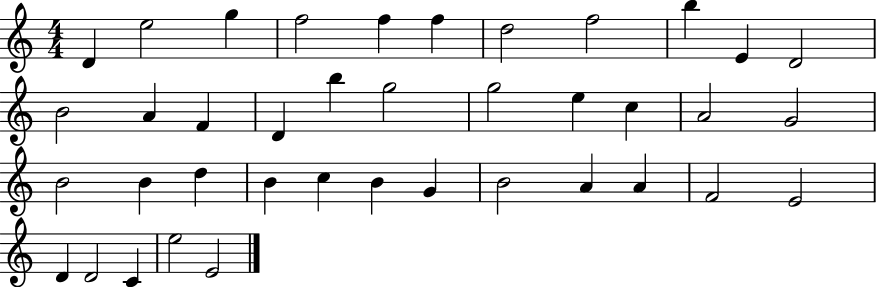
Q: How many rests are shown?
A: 0